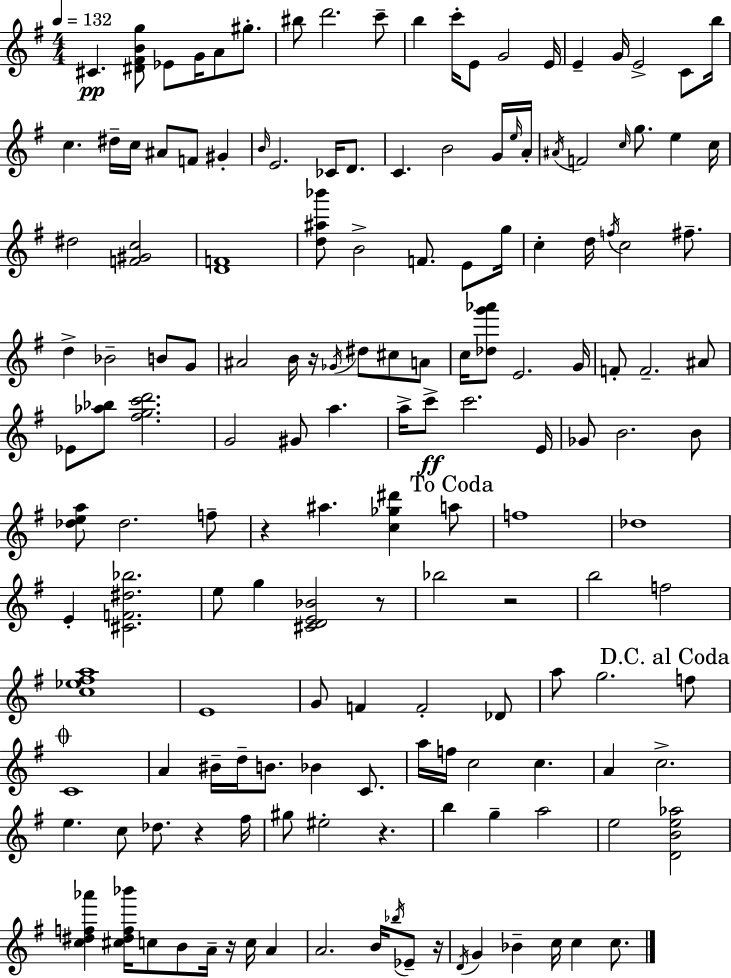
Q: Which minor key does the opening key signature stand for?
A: E minor